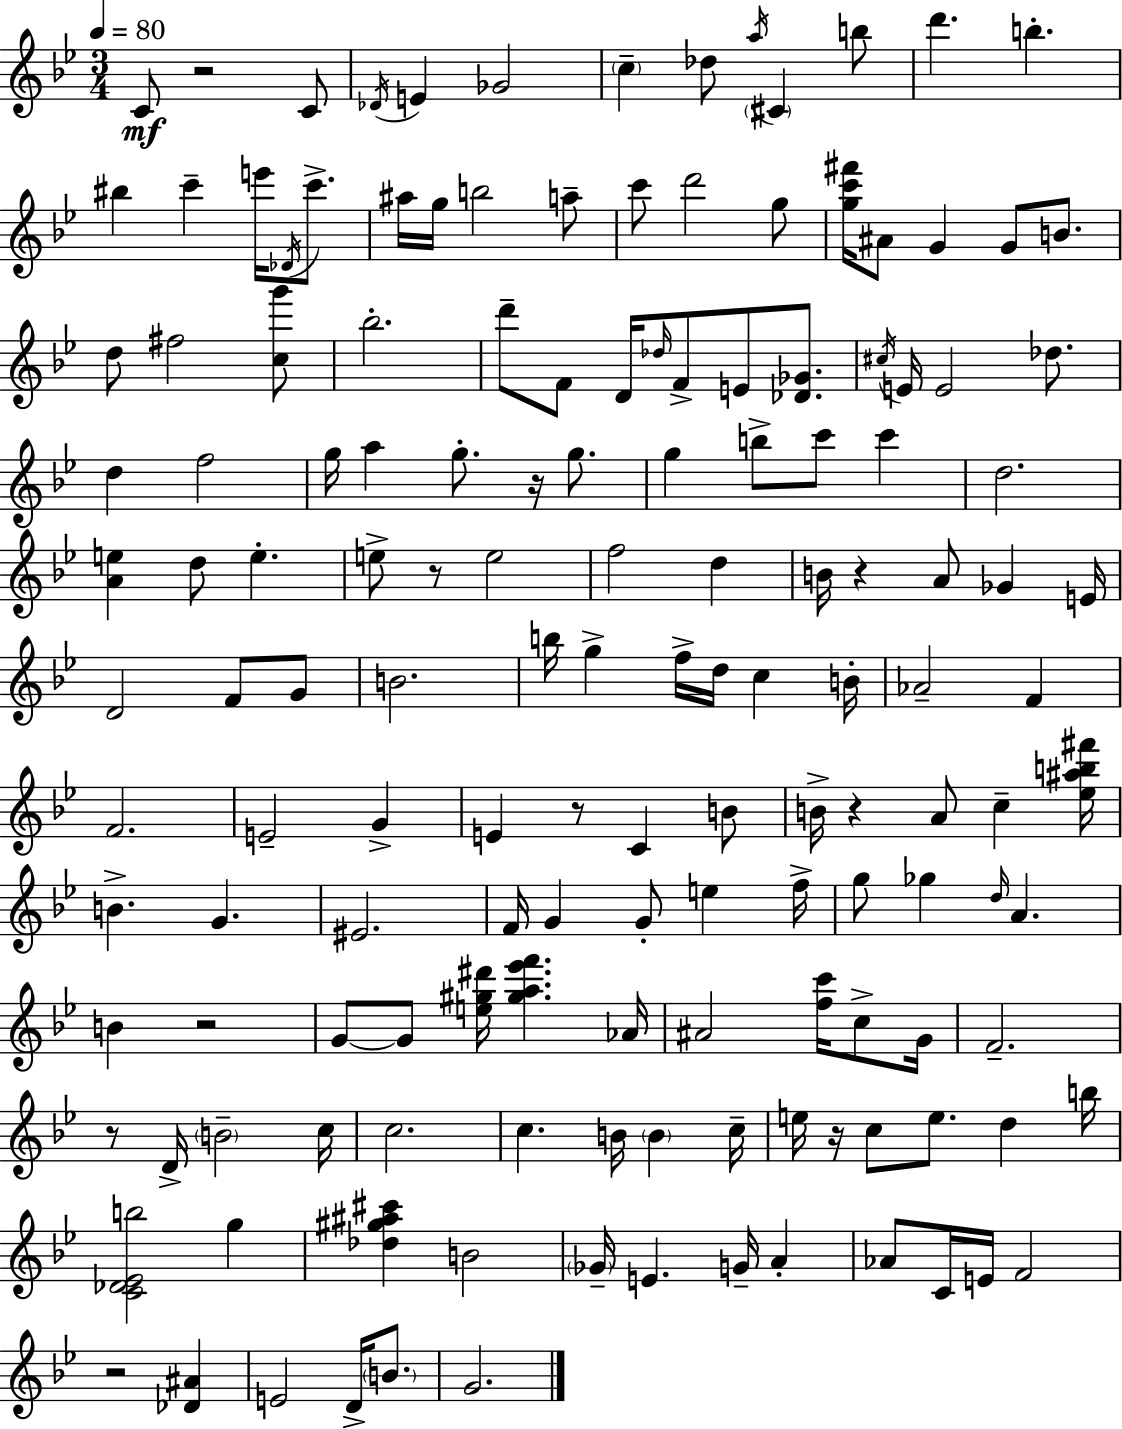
X:1
T:
M:3/4
L:1/8
Q:1/4=80
K:Bb
!mf!C z4 C | {/_D/2} =E2 _G4 | !tenuto!c2 _d {/a/2} ^C2 =b | d'3 .=b3 |
^b2 !tenuto!c'2 =e'/2 {/_D/2} !accent!c'3/2 | ^a/2 g/2 =b4 !tenuto!=a | c' d'4 g | [gc'^f']/2 ^A G2 G =B3/2 |
d ^f4 [cg'] | .b6 | !tenuto!d' F D/2 {_d/2} !accent!F =E [_D_G]3/2 | {/^c/2} =E/2 =E4 _d3/2 |
d2 f4 | g/2 a2 .g3/2 z/2 g3/2 | g2 !accent!=b c' c'2 | d6 |
[A=e]2 d .=e3 | !accent!=e z =e4 | f4 d2 | =B/2 z2 A _G2 =E/2 |
D4 F G | =B6 | =b/2 !accent!g2 !accent!f/2 d/2 c2 .=B/2 | !tenuto!_A4 F2 |
F6 | !tenuto!=E4 !accent!G2 | =E2 z C2 =B | !accent!=B/2 z2 A !tenuto!c2 [e^a=b^f']/2 |
!accent!=B3 G3 | ^E6 | F/2 G2 .G =e2 !accent!f/2 | g _g2 {d/2} A3 |
=B2 z4 | G- G [=e^g^d']/2 [^ga_e'f']3 _A/2 | ^A4 [fc']/2 !accent!c G/2 | !tenuto!F6 |
z !accent!D/2 !tenuto!=B4 c/2 | c6 | c3 =B/2 =B2 !tenuto!c/2 | =e/2 z/2 c =e3/2 d2 =b/2 |
[C_DE=b]4 g2 | [_d^g^a^c']2 =B4 | !tenuto!_G/2 =E3 !tenuto!=G/2 .A2 | _A C/2 =E/2 F4 |
z4 [_D^A]2 | =E4 !accent!D/2 =B3/2 | G6 |]